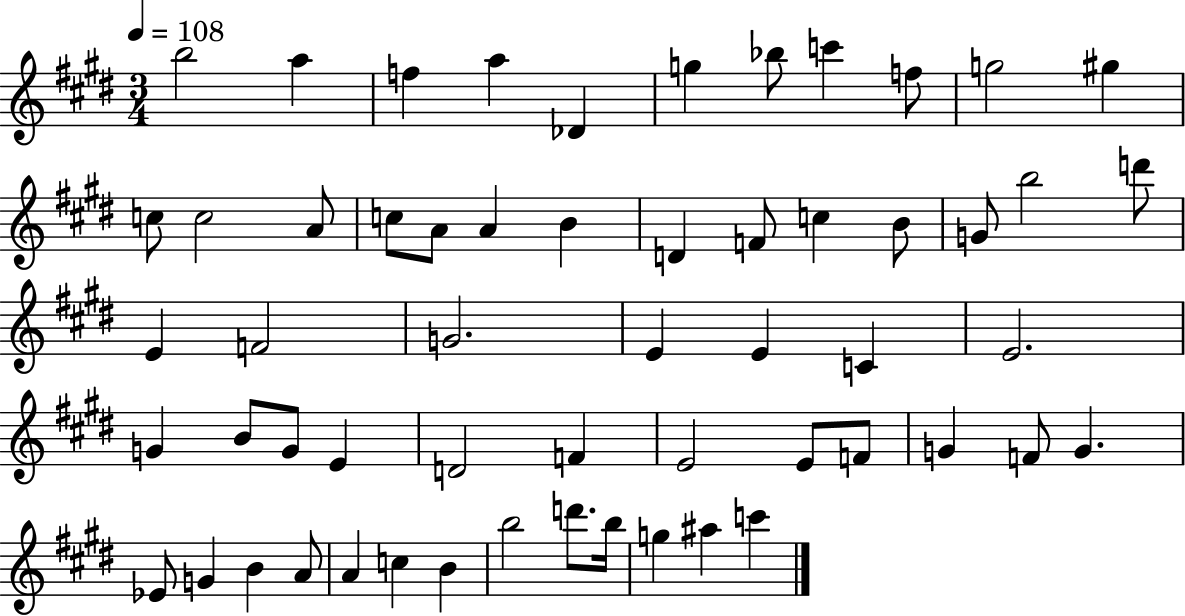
B5/h A5/q F5/q A5/q Db4/q G5/q Bb5/e C6/q F5/e G5/h G#5/q C5/e C5/h A4/e C5/e A4/e A4/q B4/q D4/q F4/e C5/q B4/e G4/e B5/h D6/e E4/q F4/h G4/h. E4/q E4/q C4/q E4/h. G4/q B4/e G4/e E4/q D4/h F4/q E4/h E4/e F4/e G4/q F4/e G4/q. Eb4/e G4/q B4/q A4/e A4/q C5/q B4/q B5/h D6/e. B5/s G5/q A#5/q C6/q